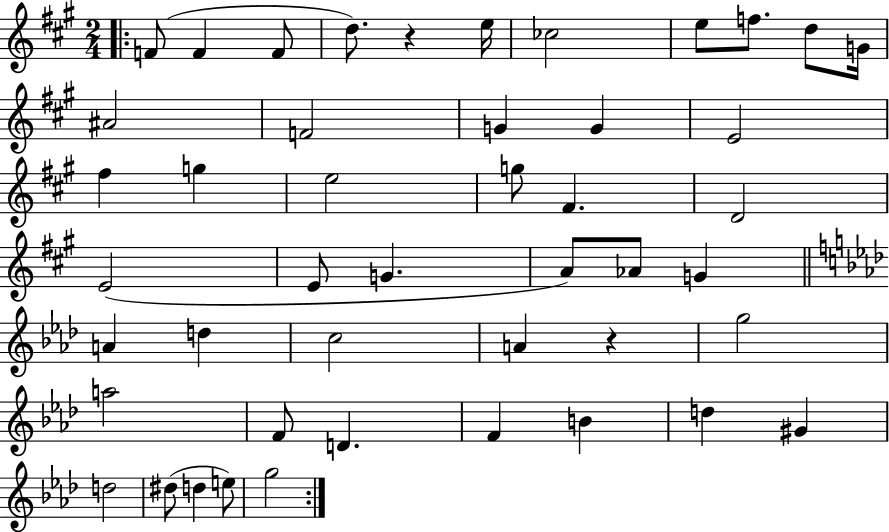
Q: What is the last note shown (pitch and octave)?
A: G5